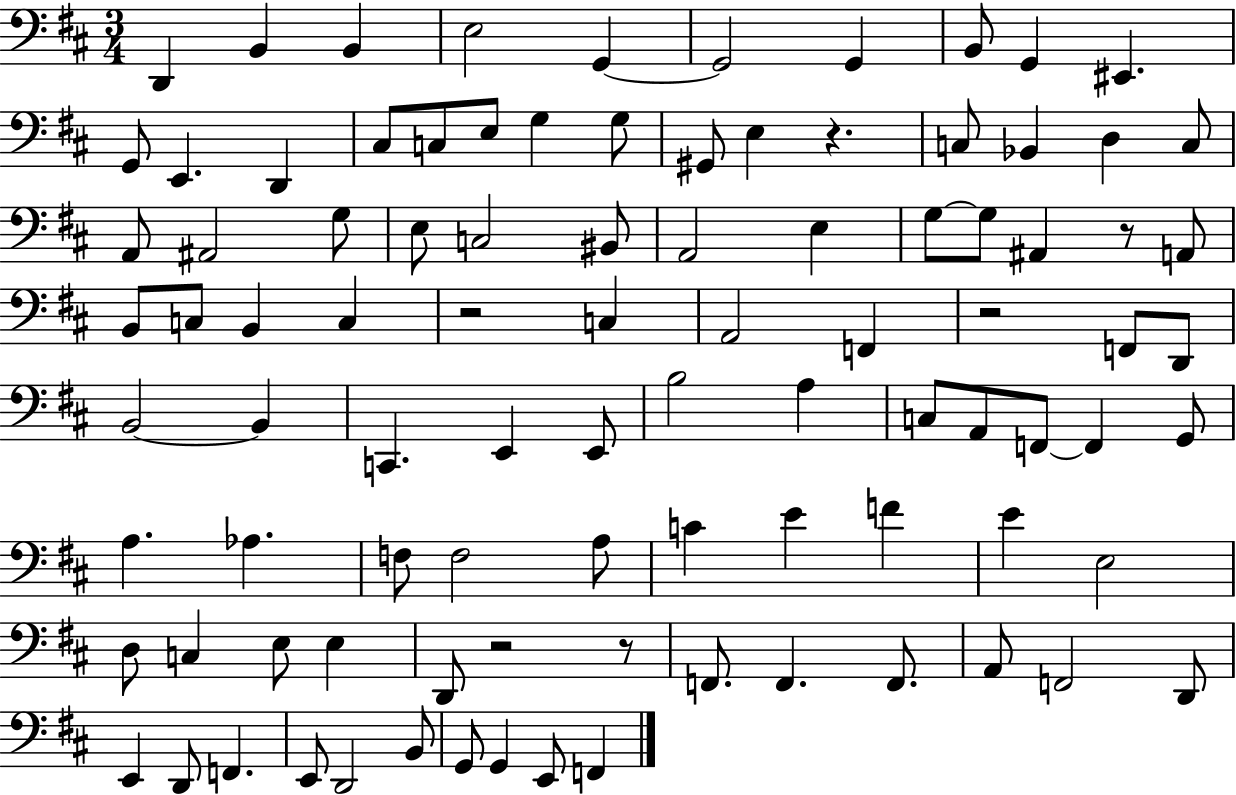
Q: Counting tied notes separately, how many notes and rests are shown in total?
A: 94